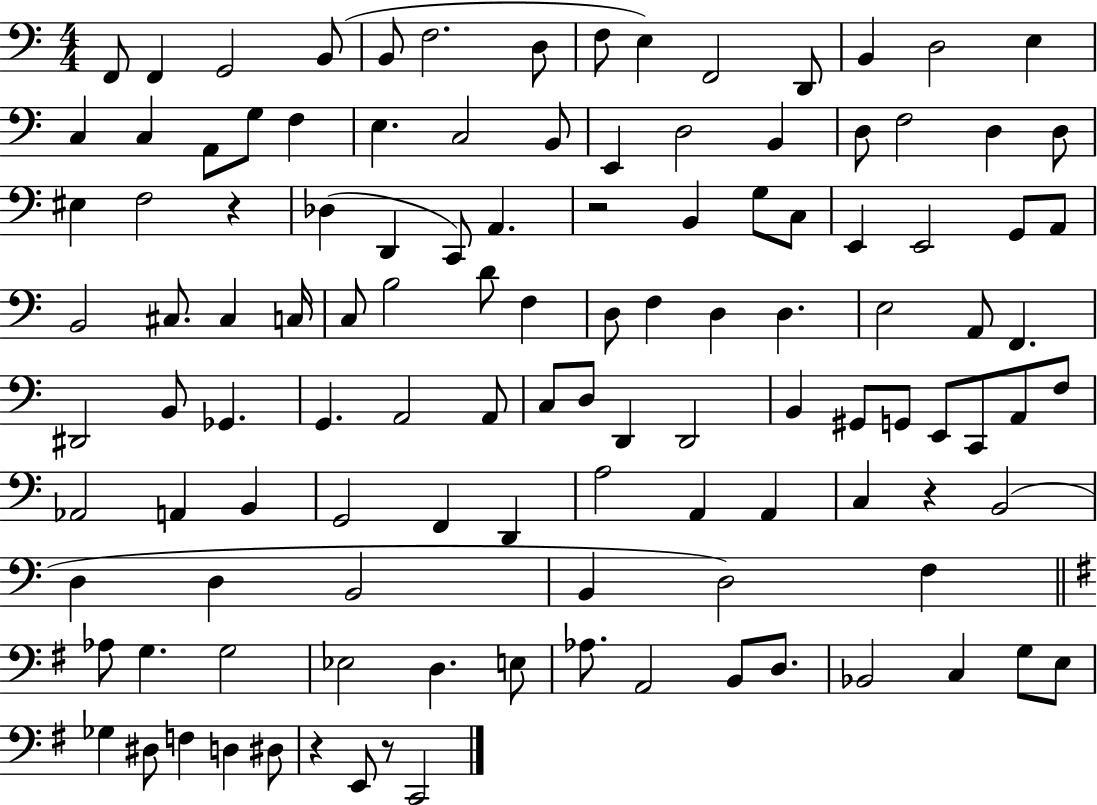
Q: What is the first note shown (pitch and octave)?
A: F2